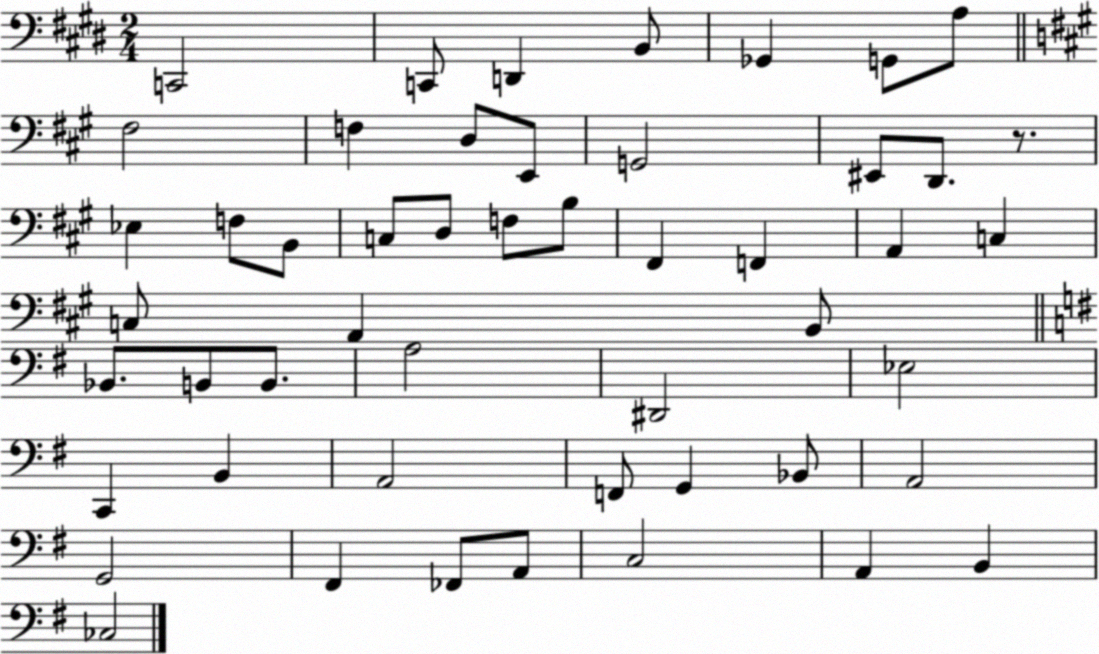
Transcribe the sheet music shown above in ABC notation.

X:1
T:
M:2/4
L:1/8
K:E clef=bass
=C,,4 | =C,, =D,,2 B,, | _G,,2 =G,, A, ||
K:A clef=bass
F,4 | =F,2 D, E,, | =G,,4 | ^E,, D,,3/2 z3/2 |
_E,2 =F, B,, | =C, D, =F, B, | F,,2 =F,,2 | A,,2 =C,2 |
=C, A,,2 B,, ||
K:G clef=bass
_B,,3/2 =B,, =B,,3/2 | A,4 | ^D,,4 | _E,4 |
C,,2 B,,2 | A,,4 | =F,, G,,2 _B,, | A,,4 |
G,,4 | F,,2 _F,, A,, | C,4 | A,,2 B,,2 |
_C,4 |]